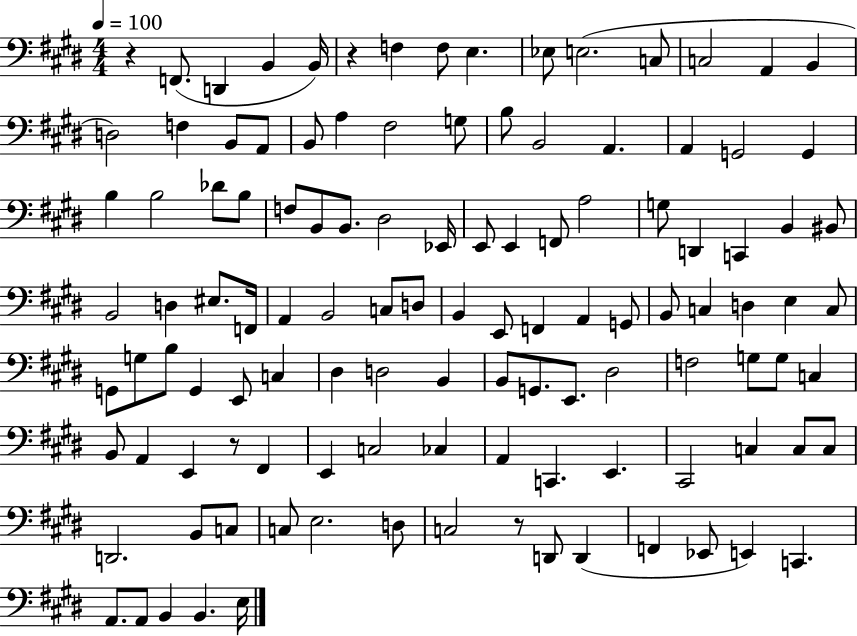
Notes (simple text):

R/q F2/e. D2/q B2/q B2/s R/q F3/q F3/e E3/q. Eb3/e E3/h. C3/e C3/h A2/q B2/q D3/h F3/q B2/e A2/e B2/e A3/q F#3/h G3/e B3/e B2/h A2/q. A2/q G2/h G2/q B3/q B3/h Db4/e B3/e F3/e B2/e B2/e. D#3/h Eb2/s E2/e E2/q F2/e A3/h G3/e D2/q C2/q B2/q B#2/e B2/h D3/q E#3/e. F2/s A2/q B2/h C3/e D3/e B2/q E2/e F2/q A2/q G2/e B2/e C3/q D3/q E3/q C3/e G2/e G3/e B3/e G2/q E2/e C3/q D#3/q D3/h B2/q B2/e G2/e. E2/e. D#3/h F3/h G3/e G3/e C3/q B2/e A2/q E2/q R/e F#2/q E2/q C3/h Cb3/q A2/q C2/q. E2/q. C#2/h C3/q C3/e C3/e D2/h. B2/e C3/e C3/e E3/h. D3/e C3/h R/e D2/e D2/q F2/q Eb2/e E2/q C2/q. A2/e. A2/e B2/q B2/q. E3/s